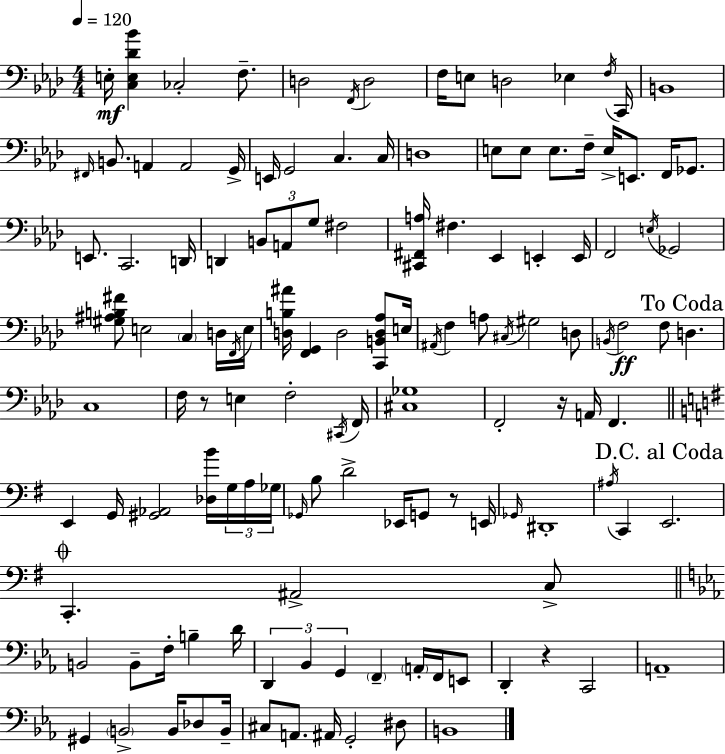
E3/s [C3,E3,Db4,Bb4]/q Cb3/h F3/e. D3/h {F2/s} D3/h F3/s E3/e D3/h Eb3/q {F3/s} C2/s B2/w {F#2/s} B2/e. A2/q A2/h G2/s E2/s G2/h C3/q. C3/s D3/w E3/e E3/e E3/e. F3/s E3/s E2/e. F2/s Gb2/e. E2/e. C2/h. D2/s D2/q 3(B2/e A2/e G3/e) F#3/h [C#2,F#2,A3]/s F#3/q. Eb2/q E2/q E2/s F2/h {E3/s} Gb2/h [G#3,A#3,B3,F#4]/e E3/h C3/q D3/s {F2/s} E3/s [D3,B3,A#4]/s [F2,G2]/q D3/h [C2,B2,D3,Ab3]/e E3/s {A#2/s} F3/q A3/e {C#3/s} G#3/h D3/e {B2/s} F3/h F3/e D3/q. C3/w F3/s R/e E3/q F3/h {C#2/s} F2/s [C#3,Gb3]/w F2/h R/s A2/s F2/q. E2/q G2/s [G#2,Ab2]/h [Db3,B4]/s 3(G3/s A3/s Gb3/s) {Gb2/s} B3/e D4/h Eb2/s G2/e R/e E2/s {Gb2/s} D#2/w {A#3/s} C2/q E2/h. C2/q. A#2/h C3/e B2/h B2/e F3/s B3/q D4/s 3(D2/q Bb2/q G2/q) F2/q A2/s F2/s E2/e D2/q R/q C2/h A2/w G#2/q B2/h B2/s Db3/e B2/s C#3/e A2/e. A#2/s G2/h D#3/e B2/w